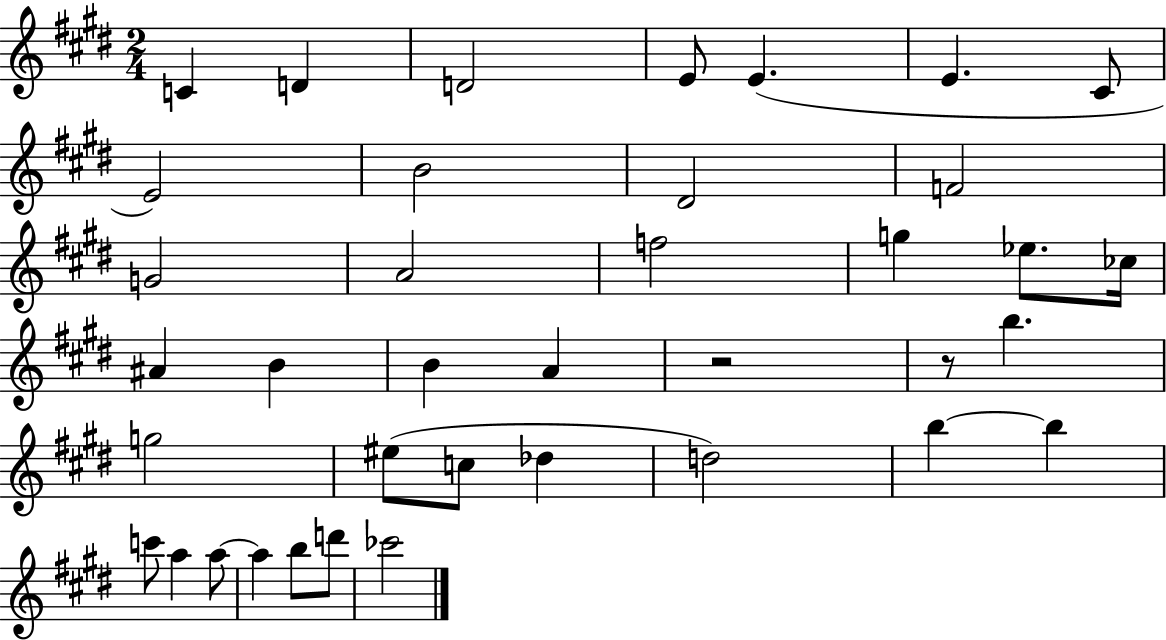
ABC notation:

X:1
T:
M:2/4
L:1/8
K:E
=C2 =D2 | =D4 | E (E3 | E3 C |
E4) | B4 | D4 | =F4 |
=G4 | A4 | =f4 | =g2 _e3/2 _c/2 |
^A2 B2 | B2 A2 | z4 | z b3 |
=g4 | (^e =c _d2 | =d4) | b2- b2 |
=c' a2 a- | a2 b =d' | _c'4 |]